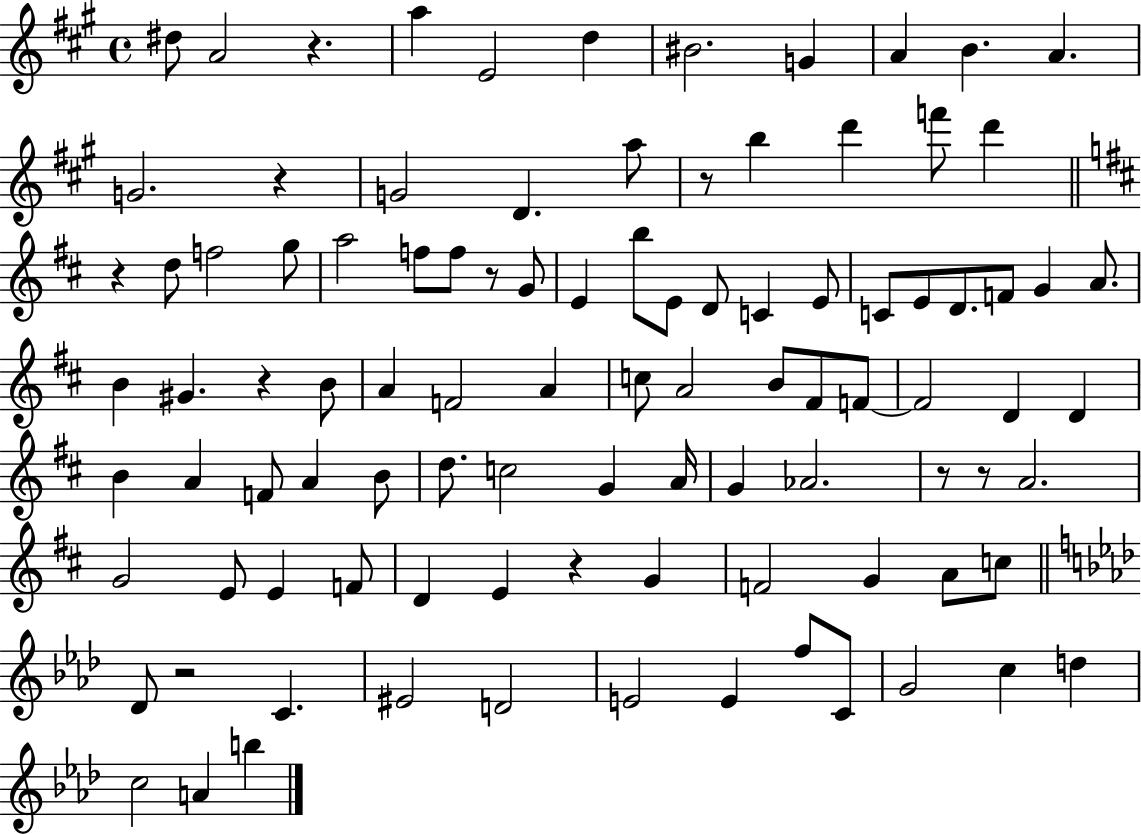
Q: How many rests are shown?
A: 10